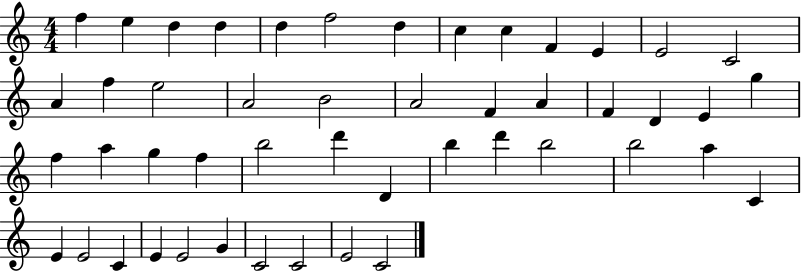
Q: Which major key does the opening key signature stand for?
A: C major